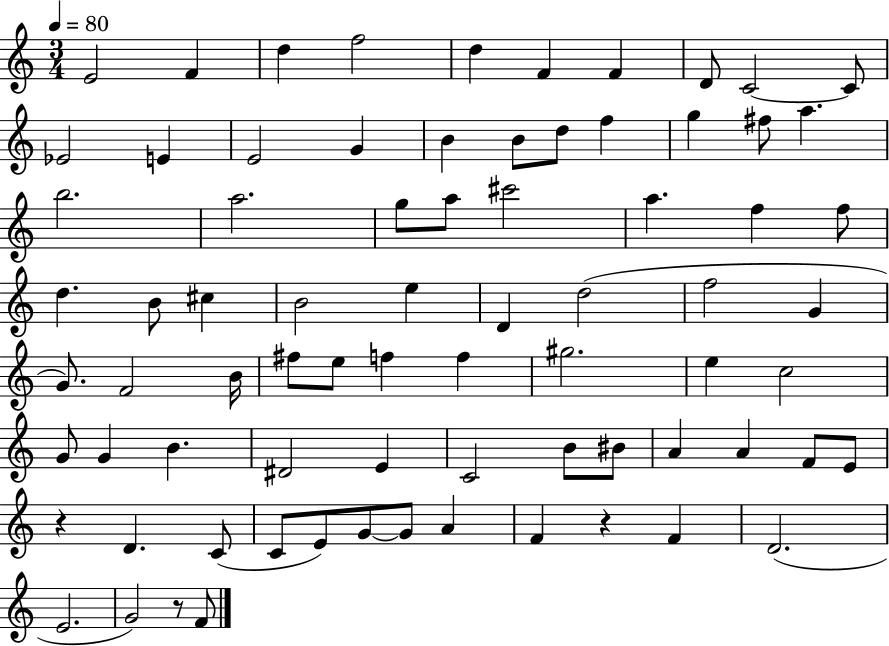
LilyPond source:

{
  \clef treble
  \numericTimeSignature
  \time 3/4
  \key c \major
  \tempo 4 = 80
  e'2 f'4 | d''4 f''2 | d''4 f'4 f'4 | d'8 c'2~ c'8 | \break ees'2 e'4 | e'2 g'4 | b'4 b'8 d''8 f''4 | g''4 fis''8 a''4. | \break b''2. | a''2. | g''8 a''8 cis'''2 | a''4. f''4 f''8 | \break d''4. b'8 cis''4 | b'2 e''4 | d'4 d''2( | f''2 g'4 | \break g'8.) f'2 b'16 | fis''8 e''8 f''4 f''4 | gis''2. | e''4 c''2 | \break g'8 g'4 b'4. | dis'2 e'4 | c'2 b'8 bis'8 | a'4 a'4 f'8 e'8 | \break r4 d'4. c'8( | c'8 e'8) g'8~ g'8 a'4 | f'4 r4 f'4 | d'2.( | \break e'2. | g'2) r8 f'8 | \bar "|."
}